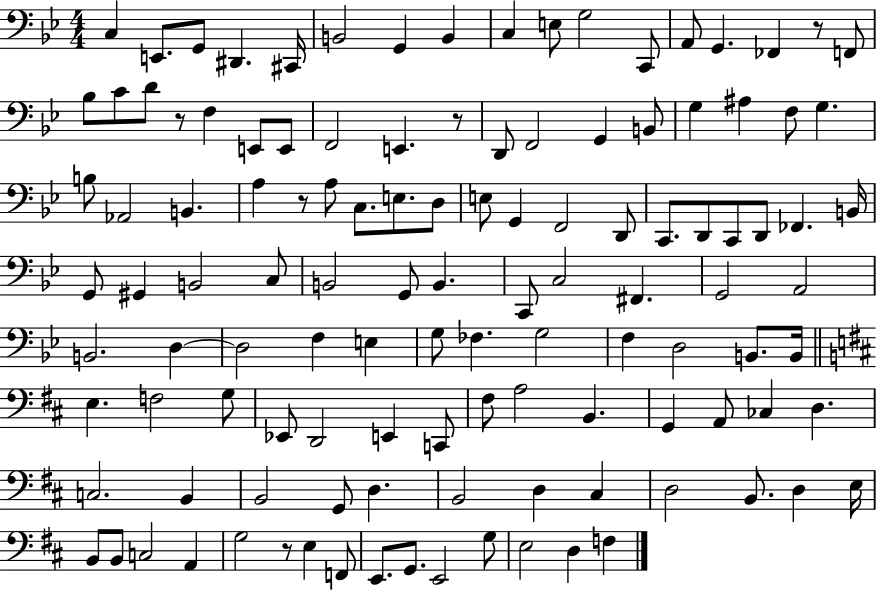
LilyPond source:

{
  \clef bass
  \numericTimeSignature
  \time 4/4
  \key bes \major
  c4 e,8. g,8 dis,4. cis,16 | b,2 g,4 b,4 | c4 e8 g2 c,8 | a,8 g,4. fes,4 r8 f,8 | \break bes8 c'8 d'8 r8 f4 e,8 e,8 | f,2 e,4. r8 | d,8 f,2 g,4 b,8 | g4 ais4 f8 g4. | \break b8 aes,2 b,4. | a4 r8 a8 c8. e8. d8 | e8 g,4 f,2 d,8 | c,8. d,8 c,8 d,8 fes,4. b,16 | \break g,8 gis,4 b,2 c8 | b,2 g,8 b,4. | c,8 c2 fis,4. | g,2 a,2 | \break b,2. d4~ | d2 f4 e4 | g8 fes4. g2 | f4 d2 b,8. b,16 | \break \bar "||" \break \key d \major e4. f2 g8 | ees,8 d,2 e,4 c,8 | fis8 a2 b,4. | g,4 a,8 ces4 d4. | \break c2. b,4 | b,2 g,8 d4. | b,2 d4 cis4 | d2 b,8. d4 e16 | \break b,8 b,8 c2 a,4 | g2 r8 e4 f,8 | e,8. g,8. e,2 g8 | e2 d4 f4 | \break \bar "|."
}